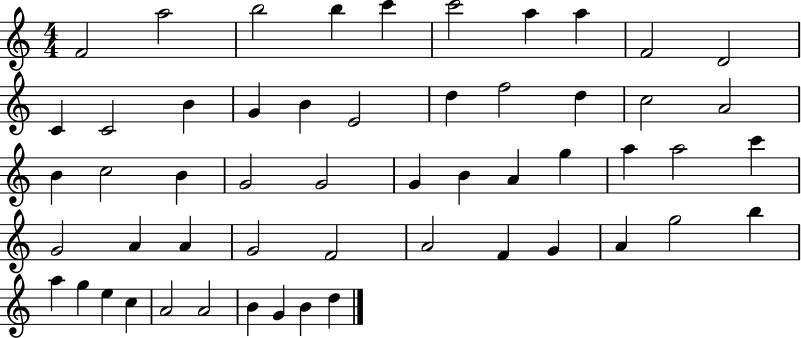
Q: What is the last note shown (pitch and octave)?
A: D5